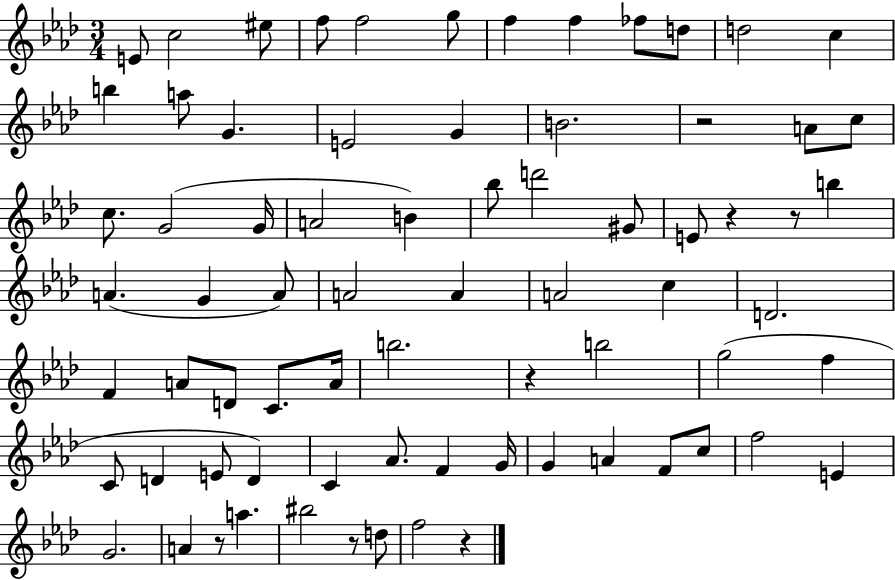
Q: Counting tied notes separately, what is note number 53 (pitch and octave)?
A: Ab4